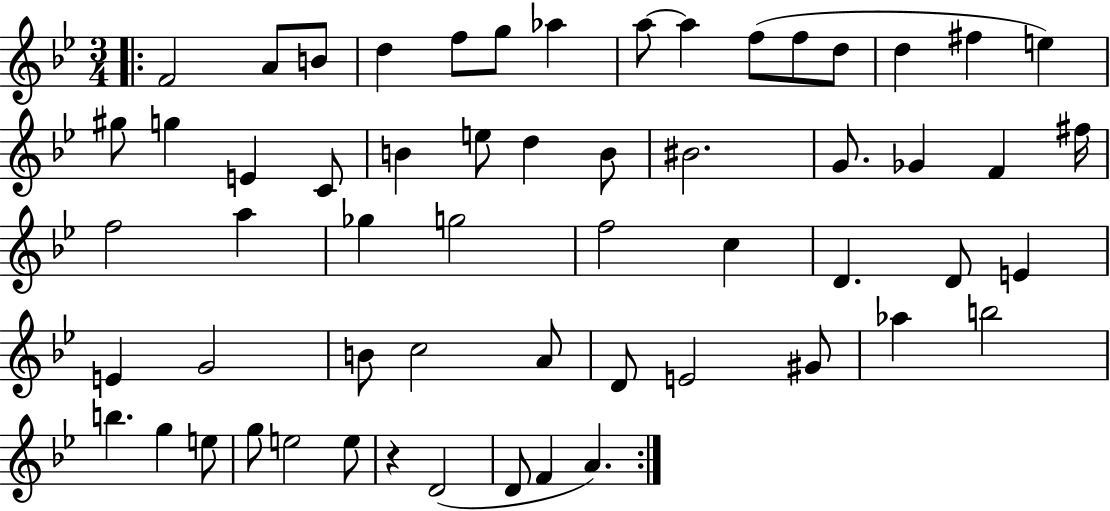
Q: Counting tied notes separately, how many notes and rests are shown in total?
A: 58